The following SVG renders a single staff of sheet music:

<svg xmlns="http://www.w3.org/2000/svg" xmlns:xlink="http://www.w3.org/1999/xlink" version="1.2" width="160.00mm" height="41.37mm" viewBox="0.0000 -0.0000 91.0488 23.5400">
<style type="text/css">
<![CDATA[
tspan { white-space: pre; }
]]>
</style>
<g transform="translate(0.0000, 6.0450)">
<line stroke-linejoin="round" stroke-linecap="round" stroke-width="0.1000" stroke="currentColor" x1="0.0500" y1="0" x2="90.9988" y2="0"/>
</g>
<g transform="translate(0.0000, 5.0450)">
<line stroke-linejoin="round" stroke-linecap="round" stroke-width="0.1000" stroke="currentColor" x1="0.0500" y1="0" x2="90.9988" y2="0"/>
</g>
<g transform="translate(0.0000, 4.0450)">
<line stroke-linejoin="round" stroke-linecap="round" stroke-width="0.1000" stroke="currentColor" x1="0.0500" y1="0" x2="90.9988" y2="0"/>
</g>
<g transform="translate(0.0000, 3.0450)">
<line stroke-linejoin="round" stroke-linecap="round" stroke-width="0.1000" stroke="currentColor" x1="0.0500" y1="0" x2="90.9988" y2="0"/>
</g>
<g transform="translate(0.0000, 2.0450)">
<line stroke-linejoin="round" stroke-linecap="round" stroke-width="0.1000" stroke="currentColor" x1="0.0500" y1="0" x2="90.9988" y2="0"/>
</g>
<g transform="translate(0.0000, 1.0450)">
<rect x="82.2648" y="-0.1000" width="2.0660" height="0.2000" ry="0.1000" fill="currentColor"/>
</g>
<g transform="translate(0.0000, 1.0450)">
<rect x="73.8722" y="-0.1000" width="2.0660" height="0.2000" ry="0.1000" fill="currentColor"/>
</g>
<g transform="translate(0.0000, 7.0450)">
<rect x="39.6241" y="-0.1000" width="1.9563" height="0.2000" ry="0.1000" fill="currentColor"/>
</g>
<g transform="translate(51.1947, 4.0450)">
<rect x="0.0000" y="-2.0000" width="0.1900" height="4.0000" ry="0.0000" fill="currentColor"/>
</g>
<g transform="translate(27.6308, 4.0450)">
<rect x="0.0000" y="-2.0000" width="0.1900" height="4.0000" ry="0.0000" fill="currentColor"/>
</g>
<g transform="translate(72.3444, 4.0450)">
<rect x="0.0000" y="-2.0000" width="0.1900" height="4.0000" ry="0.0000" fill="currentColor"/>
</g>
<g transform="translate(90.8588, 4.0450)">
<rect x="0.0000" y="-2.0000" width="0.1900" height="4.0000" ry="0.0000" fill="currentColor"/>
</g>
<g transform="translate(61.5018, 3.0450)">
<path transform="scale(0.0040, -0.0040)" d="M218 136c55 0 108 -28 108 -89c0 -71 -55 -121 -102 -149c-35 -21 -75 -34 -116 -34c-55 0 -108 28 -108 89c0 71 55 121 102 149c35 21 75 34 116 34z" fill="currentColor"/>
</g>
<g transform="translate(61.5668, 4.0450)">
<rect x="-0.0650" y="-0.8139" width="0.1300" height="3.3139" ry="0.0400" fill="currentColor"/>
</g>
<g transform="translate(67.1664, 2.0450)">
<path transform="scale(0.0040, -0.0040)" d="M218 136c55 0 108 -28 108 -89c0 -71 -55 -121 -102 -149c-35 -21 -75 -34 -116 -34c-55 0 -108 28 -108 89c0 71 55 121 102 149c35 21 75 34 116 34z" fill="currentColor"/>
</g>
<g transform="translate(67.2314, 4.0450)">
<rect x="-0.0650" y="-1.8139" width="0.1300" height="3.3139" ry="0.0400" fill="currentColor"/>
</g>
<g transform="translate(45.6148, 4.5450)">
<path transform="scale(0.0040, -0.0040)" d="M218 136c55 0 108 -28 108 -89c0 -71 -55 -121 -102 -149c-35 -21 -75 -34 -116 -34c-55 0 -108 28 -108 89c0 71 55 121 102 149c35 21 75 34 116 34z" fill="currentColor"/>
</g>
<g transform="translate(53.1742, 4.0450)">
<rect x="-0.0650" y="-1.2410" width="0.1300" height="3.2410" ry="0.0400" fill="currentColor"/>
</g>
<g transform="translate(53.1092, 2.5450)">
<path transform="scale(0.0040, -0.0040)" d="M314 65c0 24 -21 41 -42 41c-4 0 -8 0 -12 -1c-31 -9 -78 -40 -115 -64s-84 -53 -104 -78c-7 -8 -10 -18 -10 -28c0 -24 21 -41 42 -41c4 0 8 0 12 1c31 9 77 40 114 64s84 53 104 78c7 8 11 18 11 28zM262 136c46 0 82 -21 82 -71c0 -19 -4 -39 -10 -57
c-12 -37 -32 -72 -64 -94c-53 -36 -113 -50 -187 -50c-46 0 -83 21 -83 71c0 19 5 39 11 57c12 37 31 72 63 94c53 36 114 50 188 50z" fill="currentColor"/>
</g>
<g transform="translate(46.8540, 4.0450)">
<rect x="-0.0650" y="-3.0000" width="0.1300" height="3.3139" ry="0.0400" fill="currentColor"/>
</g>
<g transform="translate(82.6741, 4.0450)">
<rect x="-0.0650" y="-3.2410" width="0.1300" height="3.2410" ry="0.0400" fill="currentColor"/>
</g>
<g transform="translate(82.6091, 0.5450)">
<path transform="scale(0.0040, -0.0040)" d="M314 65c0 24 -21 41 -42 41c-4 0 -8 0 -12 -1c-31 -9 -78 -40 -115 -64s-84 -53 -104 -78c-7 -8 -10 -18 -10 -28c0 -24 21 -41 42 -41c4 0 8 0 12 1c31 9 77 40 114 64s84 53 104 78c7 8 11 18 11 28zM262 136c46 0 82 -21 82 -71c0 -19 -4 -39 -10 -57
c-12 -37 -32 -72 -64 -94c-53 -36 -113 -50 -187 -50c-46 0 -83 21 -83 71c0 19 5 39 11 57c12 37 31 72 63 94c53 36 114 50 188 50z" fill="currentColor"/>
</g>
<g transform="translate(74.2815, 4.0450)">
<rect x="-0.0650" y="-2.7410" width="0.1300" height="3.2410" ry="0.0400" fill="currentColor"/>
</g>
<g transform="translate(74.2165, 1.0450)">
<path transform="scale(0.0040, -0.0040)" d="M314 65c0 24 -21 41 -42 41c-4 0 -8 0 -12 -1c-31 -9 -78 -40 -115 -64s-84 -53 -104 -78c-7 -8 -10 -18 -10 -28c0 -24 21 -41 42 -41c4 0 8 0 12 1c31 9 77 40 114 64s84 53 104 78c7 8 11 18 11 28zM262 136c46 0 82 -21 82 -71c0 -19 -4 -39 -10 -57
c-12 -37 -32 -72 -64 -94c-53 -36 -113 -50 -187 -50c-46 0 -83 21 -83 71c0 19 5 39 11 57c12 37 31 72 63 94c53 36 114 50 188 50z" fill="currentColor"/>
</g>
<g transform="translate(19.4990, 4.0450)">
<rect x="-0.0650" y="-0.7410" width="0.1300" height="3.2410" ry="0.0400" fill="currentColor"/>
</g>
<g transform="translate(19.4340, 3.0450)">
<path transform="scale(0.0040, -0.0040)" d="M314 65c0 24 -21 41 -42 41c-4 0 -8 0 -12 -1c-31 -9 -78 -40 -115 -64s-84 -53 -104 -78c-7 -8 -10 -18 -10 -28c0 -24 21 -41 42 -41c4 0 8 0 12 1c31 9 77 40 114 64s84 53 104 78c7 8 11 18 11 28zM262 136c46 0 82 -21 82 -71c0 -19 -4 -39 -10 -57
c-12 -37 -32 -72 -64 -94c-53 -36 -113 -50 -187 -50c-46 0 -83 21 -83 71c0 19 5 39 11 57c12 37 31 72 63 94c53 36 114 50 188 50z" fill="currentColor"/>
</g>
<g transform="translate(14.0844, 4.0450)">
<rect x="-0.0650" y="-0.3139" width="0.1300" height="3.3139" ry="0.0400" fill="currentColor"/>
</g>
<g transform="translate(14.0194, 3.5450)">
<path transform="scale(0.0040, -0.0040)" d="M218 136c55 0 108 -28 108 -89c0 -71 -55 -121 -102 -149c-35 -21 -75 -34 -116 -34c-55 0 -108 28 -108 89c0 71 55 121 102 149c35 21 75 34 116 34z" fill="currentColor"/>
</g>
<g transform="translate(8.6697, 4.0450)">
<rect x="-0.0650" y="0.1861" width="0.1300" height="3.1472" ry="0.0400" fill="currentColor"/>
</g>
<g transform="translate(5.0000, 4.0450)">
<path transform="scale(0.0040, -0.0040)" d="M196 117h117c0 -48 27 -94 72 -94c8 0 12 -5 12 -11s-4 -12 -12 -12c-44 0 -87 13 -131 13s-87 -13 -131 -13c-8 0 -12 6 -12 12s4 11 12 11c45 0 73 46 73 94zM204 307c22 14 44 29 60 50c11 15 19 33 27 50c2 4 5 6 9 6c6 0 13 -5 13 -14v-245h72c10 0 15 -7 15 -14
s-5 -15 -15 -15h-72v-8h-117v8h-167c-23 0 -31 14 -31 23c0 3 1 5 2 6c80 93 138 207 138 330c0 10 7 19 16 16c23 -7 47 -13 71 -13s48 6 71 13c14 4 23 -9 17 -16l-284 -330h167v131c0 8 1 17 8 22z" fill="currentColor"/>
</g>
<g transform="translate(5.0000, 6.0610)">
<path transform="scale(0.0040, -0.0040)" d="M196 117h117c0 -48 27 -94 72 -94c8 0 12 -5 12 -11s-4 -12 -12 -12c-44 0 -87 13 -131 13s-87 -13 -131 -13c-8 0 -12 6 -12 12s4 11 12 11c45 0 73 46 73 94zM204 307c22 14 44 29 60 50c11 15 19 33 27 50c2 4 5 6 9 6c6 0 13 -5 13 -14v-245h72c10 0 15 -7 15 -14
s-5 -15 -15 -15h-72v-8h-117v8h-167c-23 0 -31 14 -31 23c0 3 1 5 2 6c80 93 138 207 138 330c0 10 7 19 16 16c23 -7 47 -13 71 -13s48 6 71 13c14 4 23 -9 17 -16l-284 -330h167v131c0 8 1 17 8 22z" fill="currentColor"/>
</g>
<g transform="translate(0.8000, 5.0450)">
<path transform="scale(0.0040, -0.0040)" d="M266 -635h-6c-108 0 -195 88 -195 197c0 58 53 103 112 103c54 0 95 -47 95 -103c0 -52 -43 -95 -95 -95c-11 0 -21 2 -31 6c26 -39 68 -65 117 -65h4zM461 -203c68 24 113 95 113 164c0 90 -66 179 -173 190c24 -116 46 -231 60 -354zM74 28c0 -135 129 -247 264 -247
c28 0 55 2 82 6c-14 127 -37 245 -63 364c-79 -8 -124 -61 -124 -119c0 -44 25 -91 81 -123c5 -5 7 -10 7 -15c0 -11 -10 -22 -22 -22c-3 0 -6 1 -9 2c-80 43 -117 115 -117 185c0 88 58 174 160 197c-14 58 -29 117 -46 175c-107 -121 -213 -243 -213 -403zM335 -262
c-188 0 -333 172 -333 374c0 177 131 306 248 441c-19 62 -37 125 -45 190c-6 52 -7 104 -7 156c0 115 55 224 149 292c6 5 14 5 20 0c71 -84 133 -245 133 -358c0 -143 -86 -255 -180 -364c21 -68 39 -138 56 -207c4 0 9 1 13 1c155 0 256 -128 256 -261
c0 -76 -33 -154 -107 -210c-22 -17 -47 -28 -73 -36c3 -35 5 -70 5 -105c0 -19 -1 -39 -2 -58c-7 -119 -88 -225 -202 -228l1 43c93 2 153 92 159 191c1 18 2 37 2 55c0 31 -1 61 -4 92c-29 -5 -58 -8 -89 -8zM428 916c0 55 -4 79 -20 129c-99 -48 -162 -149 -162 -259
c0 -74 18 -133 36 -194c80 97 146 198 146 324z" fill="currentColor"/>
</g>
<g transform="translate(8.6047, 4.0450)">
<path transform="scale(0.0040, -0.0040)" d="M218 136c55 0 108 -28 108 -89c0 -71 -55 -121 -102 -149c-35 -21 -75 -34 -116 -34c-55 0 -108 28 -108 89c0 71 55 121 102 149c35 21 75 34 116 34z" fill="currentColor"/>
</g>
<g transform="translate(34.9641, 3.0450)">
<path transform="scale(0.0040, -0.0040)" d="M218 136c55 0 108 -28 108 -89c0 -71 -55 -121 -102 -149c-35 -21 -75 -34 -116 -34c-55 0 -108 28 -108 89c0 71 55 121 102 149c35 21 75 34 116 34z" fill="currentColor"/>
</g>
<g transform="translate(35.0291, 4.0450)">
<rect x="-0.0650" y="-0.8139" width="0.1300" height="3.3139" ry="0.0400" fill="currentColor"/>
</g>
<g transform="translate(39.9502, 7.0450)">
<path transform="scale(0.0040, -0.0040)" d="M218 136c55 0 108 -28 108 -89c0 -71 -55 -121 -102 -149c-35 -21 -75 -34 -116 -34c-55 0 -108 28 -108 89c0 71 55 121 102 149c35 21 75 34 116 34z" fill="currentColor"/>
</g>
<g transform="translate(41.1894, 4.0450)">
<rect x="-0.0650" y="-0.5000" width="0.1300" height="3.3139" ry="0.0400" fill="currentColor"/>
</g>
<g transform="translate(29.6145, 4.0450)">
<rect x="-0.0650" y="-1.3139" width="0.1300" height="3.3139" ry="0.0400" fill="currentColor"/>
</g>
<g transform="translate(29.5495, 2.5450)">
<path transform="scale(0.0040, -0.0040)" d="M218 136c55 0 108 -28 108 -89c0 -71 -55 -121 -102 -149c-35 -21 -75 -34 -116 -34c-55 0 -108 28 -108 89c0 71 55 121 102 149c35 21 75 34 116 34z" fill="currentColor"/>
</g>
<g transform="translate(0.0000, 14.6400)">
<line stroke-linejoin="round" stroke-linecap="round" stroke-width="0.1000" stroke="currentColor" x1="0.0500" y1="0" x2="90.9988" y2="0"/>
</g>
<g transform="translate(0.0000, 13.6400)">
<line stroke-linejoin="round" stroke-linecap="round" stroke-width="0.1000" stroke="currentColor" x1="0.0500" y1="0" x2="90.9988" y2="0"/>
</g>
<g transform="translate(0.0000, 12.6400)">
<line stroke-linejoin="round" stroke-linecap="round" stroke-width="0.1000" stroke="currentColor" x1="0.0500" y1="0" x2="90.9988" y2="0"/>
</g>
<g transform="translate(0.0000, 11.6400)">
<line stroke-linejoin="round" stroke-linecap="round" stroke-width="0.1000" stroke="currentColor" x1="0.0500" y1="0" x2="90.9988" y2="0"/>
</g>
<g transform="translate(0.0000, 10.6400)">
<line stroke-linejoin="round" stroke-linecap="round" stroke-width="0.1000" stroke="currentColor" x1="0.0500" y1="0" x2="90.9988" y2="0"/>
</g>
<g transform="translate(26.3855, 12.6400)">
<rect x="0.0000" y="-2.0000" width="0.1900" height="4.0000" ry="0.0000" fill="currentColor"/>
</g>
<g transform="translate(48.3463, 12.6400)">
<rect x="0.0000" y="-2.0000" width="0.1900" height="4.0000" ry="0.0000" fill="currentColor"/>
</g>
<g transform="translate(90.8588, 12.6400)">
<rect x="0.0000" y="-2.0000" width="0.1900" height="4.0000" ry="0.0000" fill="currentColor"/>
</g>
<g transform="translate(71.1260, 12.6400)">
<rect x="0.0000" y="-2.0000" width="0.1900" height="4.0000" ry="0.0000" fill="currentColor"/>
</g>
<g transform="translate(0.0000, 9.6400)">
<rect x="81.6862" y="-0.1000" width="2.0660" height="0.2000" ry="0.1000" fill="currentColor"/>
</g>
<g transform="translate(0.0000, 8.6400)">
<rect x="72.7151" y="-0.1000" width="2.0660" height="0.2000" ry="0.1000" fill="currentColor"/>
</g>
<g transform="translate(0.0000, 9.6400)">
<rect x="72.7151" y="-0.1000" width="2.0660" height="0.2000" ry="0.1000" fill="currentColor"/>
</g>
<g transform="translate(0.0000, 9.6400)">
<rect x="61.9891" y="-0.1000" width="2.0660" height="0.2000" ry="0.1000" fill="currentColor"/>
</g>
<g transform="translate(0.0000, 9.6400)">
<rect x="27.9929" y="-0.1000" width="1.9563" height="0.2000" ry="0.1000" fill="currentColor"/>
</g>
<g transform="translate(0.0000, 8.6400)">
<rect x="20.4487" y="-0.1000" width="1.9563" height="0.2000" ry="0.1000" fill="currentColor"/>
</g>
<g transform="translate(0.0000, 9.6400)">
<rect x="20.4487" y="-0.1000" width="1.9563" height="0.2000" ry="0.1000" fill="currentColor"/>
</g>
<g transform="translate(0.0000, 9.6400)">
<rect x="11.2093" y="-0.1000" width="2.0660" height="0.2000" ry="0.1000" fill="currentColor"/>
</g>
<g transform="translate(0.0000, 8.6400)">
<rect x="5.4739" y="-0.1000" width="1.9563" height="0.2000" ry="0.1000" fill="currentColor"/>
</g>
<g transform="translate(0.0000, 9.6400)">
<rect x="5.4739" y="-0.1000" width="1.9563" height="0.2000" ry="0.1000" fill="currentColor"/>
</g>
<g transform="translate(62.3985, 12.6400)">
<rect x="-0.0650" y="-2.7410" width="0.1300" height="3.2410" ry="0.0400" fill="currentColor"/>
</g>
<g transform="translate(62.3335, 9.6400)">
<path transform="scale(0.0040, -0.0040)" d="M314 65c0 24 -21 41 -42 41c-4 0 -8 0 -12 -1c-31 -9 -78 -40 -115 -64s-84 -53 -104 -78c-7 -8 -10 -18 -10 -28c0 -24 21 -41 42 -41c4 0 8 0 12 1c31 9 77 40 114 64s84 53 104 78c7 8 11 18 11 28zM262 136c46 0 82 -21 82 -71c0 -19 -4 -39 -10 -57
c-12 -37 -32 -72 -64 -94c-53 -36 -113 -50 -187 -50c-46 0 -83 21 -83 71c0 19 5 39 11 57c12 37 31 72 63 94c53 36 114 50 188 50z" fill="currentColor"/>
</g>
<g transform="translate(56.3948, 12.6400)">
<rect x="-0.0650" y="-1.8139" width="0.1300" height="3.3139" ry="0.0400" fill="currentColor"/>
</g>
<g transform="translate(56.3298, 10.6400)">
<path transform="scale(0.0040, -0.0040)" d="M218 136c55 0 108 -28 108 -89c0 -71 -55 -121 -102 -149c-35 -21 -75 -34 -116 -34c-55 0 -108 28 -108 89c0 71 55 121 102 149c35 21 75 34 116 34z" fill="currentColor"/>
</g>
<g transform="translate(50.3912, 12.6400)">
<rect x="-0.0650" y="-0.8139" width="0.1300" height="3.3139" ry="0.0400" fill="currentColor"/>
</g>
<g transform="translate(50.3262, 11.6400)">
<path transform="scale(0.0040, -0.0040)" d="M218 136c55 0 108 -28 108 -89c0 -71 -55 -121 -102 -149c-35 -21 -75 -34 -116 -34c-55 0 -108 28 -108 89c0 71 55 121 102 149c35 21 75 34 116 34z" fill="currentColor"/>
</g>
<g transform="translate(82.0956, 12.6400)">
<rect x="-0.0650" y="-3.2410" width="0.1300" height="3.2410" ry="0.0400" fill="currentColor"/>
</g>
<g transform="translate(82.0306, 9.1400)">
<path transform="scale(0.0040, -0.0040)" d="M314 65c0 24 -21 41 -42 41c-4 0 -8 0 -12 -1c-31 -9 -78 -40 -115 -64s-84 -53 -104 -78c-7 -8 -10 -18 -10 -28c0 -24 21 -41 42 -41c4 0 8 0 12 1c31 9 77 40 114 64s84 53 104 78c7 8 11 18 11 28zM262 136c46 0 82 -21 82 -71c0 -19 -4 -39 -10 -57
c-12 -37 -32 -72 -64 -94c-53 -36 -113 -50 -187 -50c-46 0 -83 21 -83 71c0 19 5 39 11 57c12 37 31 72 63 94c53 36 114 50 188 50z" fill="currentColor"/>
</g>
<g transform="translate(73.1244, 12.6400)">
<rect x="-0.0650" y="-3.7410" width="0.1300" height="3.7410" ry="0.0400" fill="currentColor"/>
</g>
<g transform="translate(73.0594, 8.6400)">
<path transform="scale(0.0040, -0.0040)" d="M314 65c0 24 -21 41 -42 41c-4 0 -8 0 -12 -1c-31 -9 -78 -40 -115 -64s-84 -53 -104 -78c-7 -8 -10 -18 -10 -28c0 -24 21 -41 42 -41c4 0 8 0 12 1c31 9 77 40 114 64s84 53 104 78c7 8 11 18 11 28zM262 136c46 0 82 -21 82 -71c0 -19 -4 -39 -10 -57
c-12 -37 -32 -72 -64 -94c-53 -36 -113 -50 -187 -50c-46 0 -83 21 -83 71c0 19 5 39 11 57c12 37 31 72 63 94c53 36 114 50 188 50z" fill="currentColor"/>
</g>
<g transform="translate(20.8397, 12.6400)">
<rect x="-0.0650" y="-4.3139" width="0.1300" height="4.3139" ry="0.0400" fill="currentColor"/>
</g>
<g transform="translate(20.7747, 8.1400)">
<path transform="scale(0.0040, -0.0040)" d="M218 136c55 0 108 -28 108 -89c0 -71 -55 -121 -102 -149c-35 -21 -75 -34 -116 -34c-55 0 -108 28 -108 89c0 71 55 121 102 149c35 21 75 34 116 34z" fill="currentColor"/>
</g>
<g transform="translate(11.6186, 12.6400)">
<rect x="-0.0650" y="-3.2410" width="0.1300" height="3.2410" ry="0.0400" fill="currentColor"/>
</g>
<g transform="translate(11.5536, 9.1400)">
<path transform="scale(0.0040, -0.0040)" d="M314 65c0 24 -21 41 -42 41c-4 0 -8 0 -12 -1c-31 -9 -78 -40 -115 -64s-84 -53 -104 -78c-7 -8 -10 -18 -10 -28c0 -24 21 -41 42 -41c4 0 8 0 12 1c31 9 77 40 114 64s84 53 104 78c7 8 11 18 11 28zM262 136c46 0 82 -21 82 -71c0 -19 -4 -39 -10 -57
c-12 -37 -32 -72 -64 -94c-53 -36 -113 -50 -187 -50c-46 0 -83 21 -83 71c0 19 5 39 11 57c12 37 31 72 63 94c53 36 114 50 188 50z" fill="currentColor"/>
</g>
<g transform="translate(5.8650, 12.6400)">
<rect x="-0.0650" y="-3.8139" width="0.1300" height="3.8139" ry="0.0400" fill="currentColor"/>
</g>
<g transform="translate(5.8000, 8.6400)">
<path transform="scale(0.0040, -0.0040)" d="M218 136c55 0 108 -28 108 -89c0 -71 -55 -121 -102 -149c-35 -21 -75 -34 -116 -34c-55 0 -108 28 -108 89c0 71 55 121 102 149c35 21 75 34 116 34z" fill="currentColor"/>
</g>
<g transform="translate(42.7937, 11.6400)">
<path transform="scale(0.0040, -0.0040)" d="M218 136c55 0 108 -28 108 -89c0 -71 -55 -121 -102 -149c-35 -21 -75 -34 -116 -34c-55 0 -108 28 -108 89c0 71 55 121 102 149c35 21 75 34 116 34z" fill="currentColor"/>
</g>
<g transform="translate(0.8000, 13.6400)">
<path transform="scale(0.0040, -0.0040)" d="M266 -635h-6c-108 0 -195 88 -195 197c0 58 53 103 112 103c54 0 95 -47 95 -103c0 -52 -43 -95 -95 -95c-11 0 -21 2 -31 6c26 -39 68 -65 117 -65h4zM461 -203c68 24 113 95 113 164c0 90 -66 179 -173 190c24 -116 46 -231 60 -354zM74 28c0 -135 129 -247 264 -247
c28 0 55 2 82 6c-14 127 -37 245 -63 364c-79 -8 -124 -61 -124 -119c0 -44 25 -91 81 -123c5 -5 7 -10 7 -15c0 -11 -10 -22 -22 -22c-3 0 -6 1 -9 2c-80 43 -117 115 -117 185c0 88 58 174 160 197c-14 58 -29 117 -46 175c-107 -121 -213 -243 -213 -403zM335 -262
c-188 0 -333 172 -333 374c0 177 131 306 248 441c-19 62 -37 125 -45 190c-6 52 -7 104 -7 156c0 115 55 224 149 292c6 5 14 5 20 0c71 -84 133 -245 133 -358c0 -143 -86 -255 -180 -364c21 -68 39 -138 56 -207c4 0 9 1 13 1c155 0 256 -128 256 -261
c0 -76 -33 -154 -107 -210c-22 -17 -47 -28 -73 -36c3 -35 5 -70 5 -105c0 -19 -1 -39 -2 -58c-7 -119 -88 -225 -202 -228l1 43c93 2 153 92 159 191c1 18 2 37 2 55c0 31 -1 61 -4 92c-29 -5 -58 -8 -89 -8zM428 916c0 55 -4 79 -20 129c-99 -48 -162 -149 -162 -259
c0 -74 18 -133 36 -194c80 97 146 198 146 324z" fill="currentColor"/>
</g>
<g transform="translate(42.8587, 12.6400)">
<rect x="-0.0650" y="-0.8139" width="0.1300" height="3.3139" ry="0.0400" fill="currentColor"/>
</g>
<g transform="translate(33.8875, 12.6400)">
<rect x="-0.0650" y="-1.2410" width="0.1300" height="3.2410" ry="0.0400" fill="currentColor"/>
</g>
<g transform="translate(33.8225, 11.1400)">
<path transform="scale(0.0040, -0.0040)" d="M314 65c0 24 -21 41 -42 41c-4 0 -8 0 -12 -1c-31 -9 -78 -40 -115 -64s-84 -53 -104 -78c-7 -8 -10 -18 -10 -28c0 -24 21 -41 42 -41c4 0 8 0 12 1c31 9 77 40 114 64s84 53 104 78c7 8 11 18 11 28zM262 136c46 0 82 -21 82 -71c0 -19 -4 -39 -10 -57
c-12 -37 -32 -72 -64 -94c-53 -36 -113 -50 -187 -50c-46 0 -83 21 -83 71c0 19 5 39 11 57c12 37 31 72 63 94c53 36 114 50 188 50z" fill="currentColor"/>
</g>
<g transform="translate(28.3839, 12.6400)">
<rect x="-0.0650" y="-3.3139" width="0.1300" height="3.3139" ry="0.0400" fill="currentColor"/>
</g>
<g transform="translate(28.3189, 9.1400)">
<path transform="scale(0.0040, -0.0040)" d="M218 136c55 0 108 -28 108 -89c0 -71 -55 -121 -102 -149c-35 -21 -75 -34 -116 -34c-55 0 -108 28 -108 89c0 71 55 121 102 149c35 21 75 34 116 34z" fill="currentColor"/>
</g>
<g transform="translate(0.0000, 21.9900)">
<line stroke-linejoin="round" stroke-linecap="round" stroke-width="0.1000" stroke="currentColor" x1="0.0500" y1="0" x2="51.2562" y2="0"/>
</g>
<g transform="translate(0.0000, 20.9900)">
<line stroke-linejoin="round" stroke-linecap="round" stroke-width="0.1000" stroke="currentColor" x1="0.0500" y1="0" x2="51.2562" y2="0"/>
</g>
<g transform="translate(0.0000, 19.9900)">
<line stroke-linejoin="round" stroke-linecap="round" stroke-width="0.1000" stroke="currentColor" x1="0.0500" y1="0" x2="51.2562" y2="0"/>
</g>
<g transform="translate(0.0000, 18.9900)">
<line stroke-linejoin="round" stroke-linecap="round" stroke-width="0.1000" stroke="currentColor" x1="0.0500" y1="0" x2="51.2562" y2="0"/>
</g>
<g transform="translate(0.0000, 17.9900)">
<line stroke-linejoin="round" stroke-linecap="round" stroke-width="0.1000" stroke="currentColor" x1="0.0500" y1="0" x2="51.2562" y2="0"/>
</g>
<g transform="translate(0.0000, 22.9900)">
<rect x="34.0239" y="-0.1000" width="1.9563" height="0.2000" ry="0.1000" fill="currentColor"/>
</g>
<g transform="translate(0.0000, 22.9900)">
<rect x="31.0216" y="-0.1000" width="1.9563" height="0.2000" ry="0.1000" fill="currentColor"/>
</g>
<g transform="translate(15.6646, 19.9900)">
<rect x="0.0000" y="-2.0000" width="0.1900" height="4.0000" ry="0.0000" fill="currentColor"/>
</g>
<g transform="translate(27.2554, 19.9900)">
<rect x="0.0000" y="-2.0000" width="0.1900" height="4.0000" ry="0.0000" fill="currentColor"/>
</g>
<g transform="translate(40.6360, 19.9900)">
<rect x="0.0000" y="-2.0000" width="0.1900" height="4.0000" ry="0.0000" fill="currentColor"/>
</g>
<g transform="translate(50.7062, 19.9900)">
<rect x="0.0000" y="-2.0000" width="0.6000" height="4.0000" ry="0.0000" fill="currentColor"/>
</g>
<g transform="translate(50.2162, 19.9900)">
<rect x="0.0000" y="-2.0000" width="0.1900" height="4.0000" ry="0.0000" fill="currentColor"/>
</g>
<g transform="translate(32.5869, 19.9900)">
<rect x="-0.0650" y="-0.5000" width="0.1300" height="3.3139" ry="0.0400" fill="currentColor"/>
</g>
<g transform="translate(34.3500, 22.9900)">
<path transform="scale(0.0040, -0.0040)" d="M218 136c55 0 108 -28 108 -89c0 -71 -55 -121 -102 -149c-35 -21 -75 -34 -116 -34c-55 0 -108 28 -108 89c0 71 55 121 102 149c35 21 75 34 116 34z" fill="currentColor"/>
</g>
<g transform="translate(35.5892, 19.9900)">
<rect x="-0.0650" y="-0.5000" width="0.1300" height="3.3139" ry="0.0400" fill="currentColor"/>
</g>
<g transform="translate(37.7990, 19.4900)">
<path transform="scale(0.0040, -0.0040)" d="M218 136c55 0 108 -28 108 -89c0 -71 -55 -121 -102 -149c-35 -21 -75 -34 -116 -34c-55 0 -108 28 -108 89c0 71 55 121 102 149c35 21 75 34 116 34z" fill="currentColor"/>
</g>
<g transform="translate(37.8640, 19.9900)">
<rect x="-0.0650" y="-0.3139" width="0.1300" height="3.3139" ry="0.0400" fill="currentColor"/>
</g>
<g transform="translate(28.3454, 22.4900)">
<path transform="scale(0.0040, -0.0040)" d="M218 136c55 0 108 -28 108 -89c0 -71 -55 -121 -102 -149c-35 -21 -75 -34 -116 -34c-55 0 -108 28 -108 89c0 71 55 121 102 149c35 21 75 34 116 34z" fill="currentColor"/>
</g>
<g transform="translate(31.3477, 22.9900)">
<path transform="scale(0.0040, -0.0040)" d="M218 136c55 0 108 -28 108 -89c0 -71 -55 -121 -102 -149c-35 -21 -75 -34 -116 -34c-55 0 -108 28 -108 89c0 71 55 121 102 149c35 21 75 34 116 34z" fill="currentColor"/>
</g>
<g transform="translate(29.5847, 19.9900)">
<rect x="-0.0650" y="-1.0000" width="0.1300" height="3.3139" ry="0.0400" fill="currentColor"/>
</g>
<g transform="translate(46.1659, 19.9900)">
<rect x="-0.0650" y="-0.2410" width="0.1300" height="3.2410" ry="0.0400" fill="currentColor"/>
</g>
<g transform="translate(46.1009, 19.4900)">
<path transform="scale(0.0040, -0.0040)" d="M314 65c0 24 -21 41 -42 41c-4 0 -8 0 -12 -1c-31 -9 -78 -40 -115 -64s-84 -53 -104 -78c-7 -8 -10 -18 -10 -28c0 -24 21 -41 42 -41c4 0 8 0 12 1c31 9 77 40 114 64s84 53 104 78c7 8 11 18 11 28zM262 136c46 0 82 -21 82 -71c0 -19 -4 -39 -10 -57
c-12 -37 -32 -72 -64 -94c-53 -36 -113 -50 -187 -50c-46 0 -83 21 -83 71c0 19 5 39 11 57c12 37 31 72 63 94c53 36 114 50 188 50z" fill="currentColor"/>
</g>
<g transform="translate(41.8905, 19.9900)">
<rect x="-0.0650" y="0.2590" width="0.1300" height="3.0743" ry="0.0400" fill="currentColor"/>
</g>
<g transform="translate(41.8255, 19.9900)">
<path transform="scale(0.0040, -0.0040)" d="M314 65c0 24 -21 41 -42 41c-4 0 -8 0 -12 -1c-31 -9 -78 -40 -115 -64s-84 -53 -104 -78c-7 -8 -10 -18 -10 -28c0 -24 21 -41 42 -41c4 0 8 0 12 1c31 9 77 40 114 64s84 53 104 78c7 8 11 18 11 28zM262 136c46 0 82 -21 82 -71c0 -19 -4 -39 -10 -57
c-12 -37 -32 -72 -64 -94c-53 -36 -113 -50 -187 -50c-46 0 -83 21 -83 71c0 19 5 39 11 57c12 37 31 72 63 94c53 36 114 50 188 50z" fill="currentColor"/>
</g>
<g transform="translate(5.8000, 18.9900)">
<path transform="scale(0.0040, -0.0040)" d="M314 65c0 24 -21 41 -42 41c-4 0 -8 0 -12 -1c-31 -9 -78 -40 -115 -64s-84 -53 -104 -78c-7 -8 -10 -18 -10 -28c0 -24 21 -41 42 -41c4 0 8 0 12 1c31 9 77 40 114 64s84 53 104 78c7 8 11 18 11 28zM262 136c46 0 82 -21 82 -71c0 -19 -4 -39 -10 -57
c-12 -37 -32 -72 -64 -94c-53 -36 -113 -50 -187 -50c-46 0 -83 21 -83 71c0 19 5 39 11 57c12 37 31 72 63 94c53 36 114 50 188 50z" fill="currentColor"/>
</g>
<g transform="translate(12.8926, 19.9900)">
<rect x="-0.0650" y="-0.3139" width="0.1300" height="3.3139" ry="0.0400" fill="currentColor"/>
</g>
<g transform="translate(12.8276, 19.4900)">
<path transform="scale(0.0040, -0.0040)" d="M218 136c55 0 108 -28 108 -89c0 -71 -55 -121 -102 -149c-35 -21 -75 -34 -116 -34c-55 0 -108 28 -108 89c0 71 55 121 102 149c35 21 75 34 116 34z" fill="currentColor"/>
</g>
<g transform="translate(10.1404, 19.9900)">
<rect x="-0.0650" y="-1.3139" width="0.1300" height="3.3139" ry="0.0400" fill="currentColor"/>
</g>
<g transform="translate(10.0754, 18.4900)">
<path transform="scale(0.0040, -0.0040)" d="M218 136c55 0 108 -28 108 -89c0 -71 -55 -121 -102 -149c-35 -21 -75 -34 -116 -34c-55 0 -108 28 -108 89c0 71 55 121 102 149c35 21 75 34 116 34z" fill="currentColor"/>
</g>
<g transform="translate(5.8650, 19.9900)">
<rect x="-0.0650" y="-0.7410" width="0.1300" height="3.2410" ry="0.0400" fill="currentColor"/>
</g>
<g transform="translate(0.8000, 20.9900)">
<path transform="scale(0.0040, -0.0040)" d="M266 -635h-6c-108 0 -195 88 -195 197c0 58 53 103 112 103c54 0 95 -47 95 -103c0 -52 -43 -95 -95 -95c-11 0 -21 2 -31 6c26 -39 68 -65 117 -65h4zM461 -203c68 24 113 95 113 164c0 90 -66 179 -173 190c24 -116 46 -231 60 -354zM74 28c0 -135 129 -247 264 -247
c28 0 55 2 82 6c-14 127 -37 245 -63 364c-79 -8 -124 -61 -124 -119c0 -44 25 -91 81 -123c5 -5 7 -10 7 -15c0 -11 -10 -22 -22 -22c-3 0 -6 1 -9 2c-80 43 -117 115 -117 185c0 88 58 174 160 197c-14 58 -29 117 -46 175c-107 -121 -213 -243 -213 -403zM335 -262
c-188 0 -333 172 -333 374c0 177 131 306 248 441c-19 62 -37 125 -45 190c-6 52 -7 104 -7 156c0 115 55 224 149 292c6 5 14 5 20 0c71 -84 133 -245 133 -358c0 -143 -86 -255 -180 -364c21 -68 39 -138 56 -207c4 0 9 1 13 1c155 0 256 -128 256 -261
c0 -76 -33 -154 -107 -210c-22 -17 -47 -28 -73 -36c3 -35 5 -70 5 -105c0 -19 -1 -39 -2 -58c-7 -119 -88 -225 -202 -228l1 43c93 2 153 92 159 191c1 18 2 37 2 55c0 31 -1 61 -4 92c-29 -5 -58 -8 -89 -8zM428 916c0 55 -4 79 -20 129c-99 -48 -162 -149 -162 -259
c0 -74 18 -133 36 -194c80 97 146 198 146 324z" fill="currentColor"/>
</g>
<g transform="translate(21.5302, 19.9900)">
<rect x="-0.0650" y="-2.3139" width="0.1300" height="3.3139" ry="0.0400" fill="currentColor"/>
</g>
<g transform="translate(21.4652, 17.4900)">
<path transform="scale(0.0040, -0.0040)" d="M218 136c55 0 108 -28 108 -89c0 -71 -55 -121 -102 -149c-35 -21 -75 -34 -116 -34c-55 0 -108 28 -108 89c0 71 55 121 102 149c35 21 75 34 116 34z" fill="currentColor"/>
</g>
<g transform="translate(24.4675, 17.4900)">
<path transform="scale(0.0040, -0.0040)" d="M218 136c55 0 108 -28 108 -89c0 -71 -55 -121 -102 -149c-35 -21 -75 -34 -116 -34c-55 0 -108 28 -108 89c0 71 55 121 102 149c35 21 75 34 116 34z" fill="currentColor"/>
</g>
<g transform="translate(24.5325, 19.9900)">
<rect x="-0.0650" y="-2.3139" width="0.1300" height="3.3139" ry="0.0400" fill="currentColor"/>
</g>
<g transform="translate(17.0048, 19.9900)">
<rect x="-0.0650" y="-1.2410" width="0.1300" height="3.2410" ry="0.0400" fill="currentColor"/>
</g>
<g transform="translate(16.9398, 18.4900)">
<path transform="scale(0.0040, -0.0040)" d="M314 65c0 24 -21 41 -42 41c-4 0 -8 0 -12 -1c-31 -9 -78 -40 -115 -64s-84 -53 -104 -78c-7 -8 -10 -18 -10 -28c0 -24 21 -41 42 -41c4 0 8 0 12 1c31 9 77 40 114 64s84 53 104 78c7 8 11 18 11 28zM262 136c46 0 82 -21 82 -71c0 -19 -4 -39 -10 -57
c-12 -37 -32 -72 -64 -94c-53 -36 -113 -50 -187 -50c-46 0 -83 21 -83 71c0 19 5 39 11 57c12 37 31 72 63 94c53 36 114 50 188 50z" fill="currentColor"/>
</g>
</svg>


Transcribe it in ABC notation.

X:1
T:
M:4/4
L:1/8
K:C
B2 c2 d4 | e2 d2 C2 A2 | e4 d2 f2 | a4 b4 |
c'2 b4 d'2 | b2 e4 d2 | d2 f2 a4 | c'4 b4 |
d4 e2 c2 | e4 g2 g2 | D2 C2 C2 c2 | B4 c4 |]